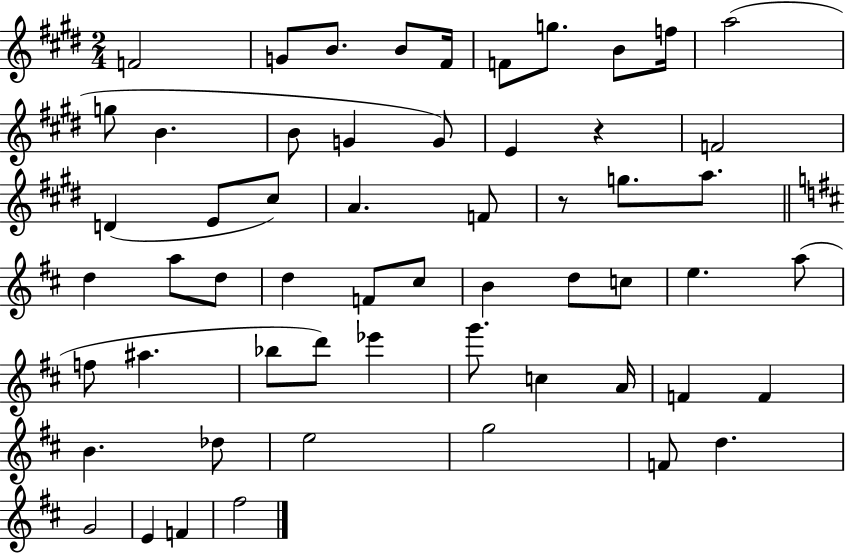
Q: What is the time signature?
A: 2/4